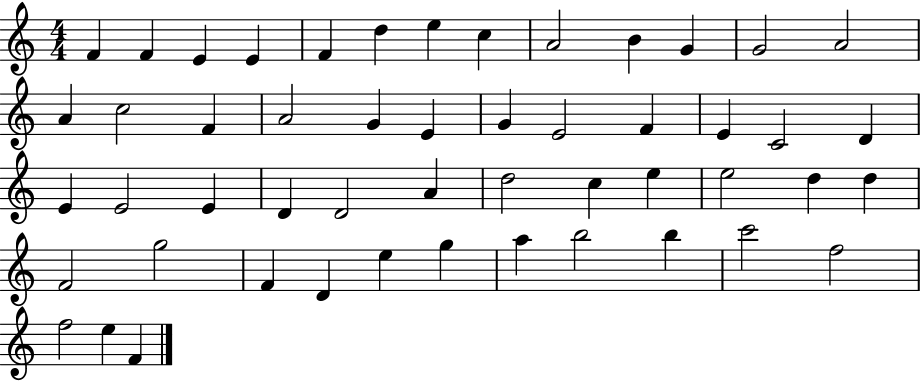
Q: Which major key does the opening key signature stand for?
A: C major